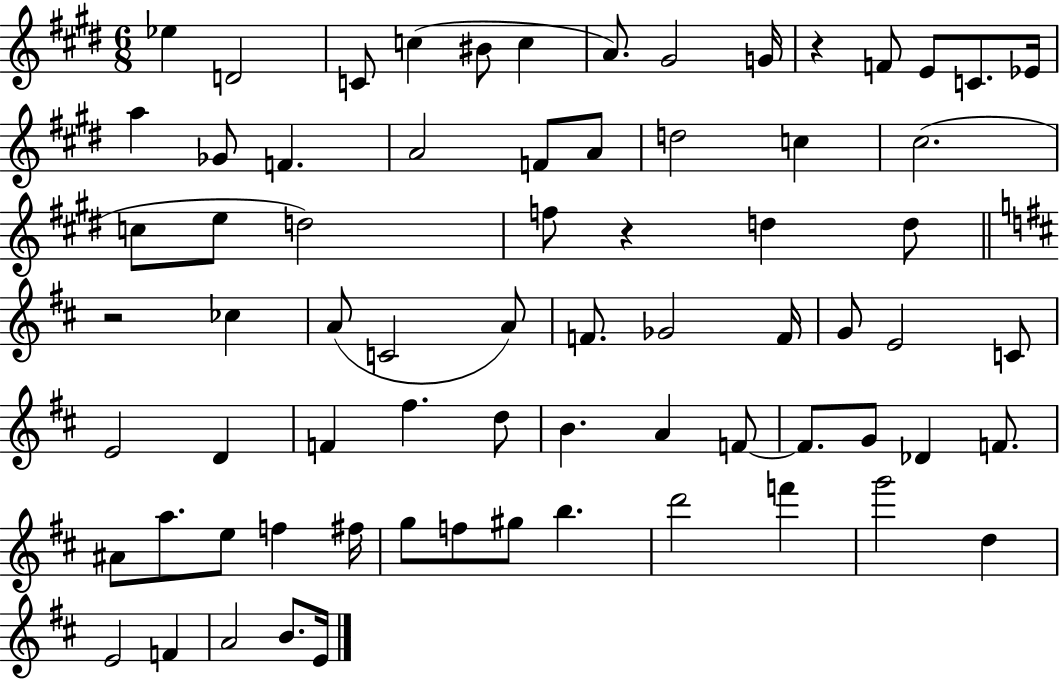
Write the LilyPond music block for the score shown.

{
  \clef treble
  \numericTimeSignature
  \time 6/8
  \key e \major
  ees''4 d'2 | c'8 c''4( bis'8 c''4 | a'8.) gis'2 g'16 | r4 f'8 e'8 c'8. ees'16 | \break a''4 ges'8 f'4. | a'2 f'8 a'8 | d''2 c''4 | cis''2.( | \break c''8 e''8 d''2) | f''8 r4 d''4 d''8 | \bar "||" \break \key b \minor r2 ces''4 | a'8( c'2 a'8) | f'8. ges'2 f'16 | g'8 e'2 c'8 | \break e'2 d'4 | f'4 fis''4. d''8 | b'4. a'4 f'8~ | f'8. g'8 des'4 f'8. | \break ais'8 a''8. e''8 f''4 fis''16 | g''8 f''8 gis''8 b''4. | d'''2 f'''4 | g'''2 d''4 | \break e'2 f'4 | a'2 b'8. e'16 | \bar "|."
}